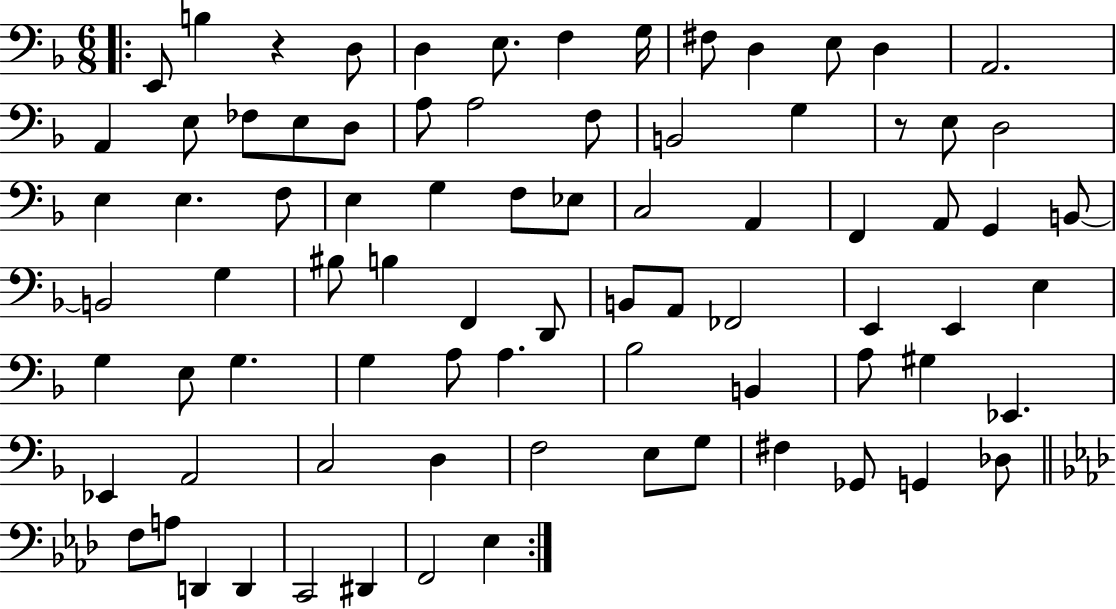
E2/e B3/q R/q D3/e D3/q E3/e. F3/q G3/s F#3/e D3/q E3/e D3/q A2/h. A2/q E3/e Fb3/e E3/e D3/e A3/e A3/h F3/e B2/h G3/q R/e E3/e D3/h E3/q E3/q. F3/e E3/q G3/q F3/e Eb3/e C3/h A2/q F2/q A2/e G2/q B2/e B2/h G3/q B#3/e B3/q F2/q D2/e B2/e A2/e Fb2/h E2/q E2/q E3/q G3/q E3/e G3/q. G3/q A3/e A3/q. Bb3/h B2/q A3/e G#3/q Eb2/q. Eb2/q A2/h C3/h D3/q F3/h E3/e G3/e F#3/q Gb2/e G2/q Db3/e F3/e A3/e D2/q D2/q C2/h D#2/q F2/h Eb3/q